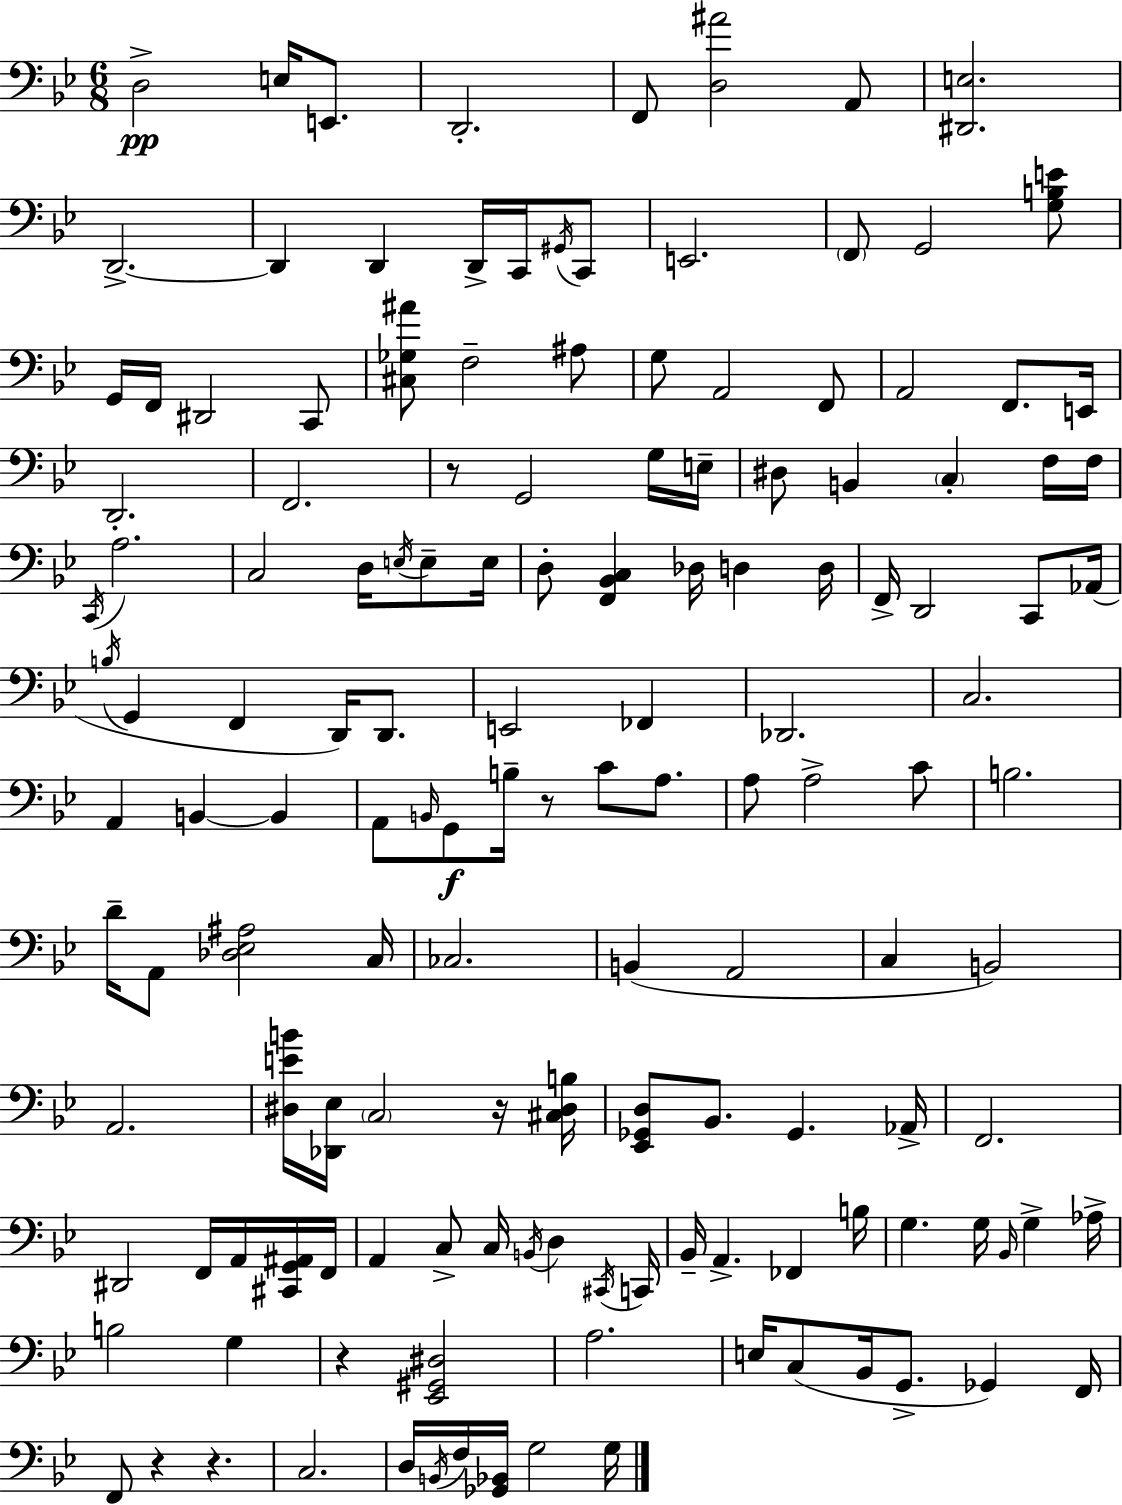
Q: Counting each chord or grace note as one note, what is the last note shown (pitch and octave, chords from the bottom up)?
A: G3